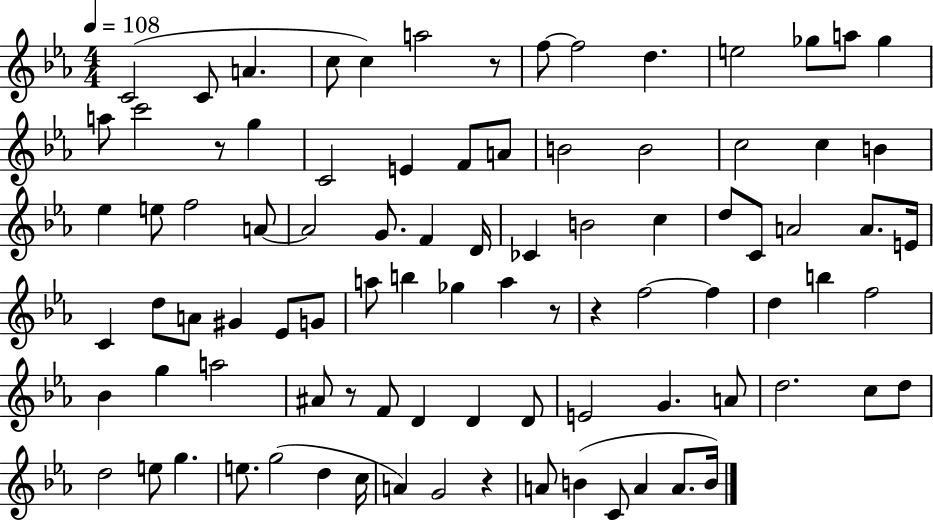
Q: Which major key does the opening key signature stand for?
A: Eb major